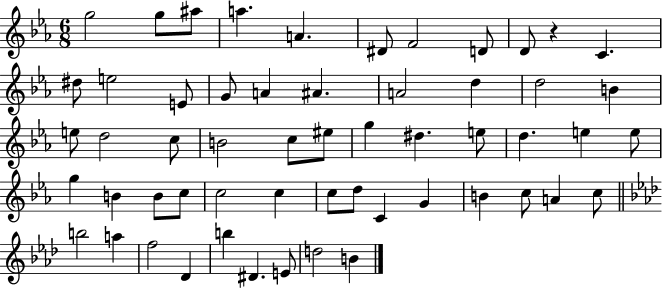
X:1
T:
M:6/8
L:1/8
K:Eb
g4 g ^a | =a3 =A3 | ^D F4 =D | D z2 C3 |
^d =e4 =E | G =A2 ^A3 | =A4 d2 | d4 =B2 |
=e d4 c | =B4 c ^e | g2 ^d3 =e | d3 =e2 =e |
g2 =B2 =B c | c4 c2 | c d C2 G2 | =B2 c =A2 c ||
K:Fm
=b4 =a2 | f4 D2 | =b2 ^D3 =E | =d4 =B2 |]